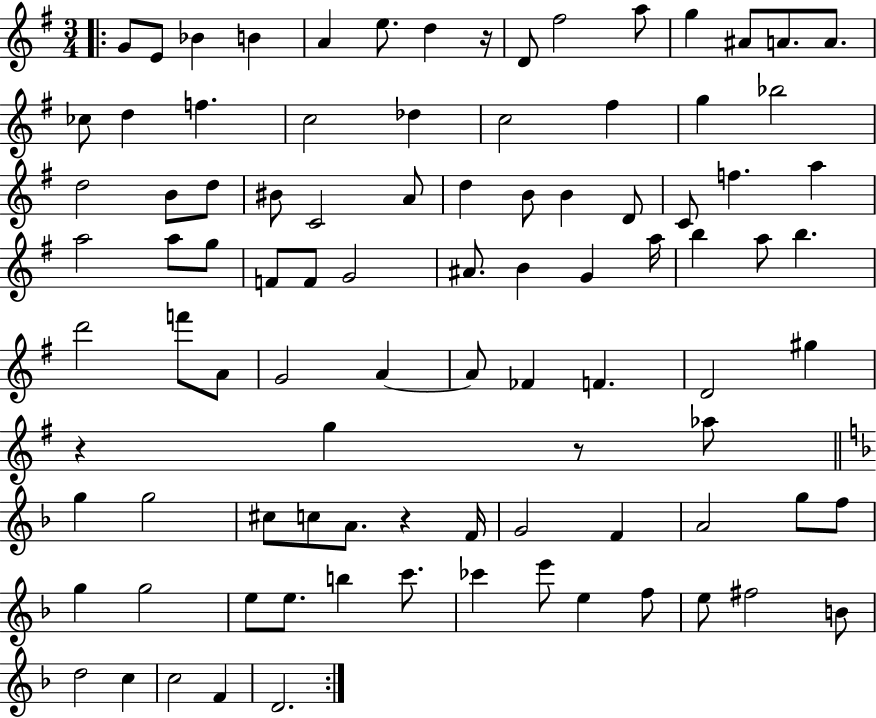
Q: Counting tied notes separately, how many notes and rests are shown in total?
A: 94